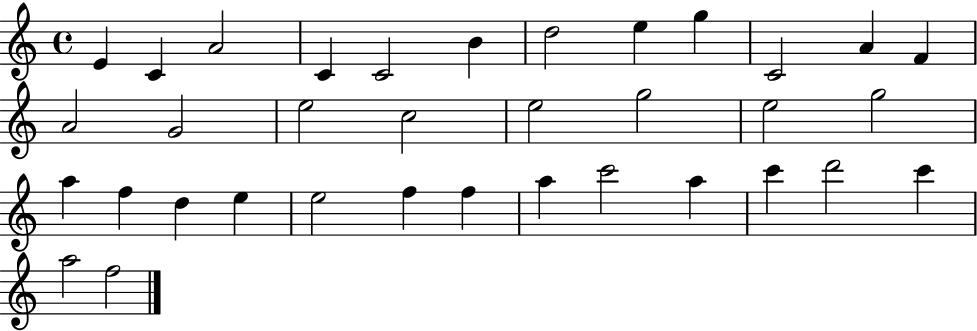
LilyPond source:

{
  \clef treble
  \time 4/4
  \defaultTimeSignature
  \key c \major
  e'4 c'4 a'2 | c'4 c'2 b'4 | d''2 e''4 g''4 | c'2 a'4 f'4 | \break a'2 g'2 | e''2 c''2 | e''2 g''2 | e''2 g''2 | \break a''4 f''4 d''4 e''4 | e''2 f''4 f''4 | a''4 c'''2 a''4 | c'''4 d'''2 c'''4 | \break a''2 f''2 | \bar "|."
}